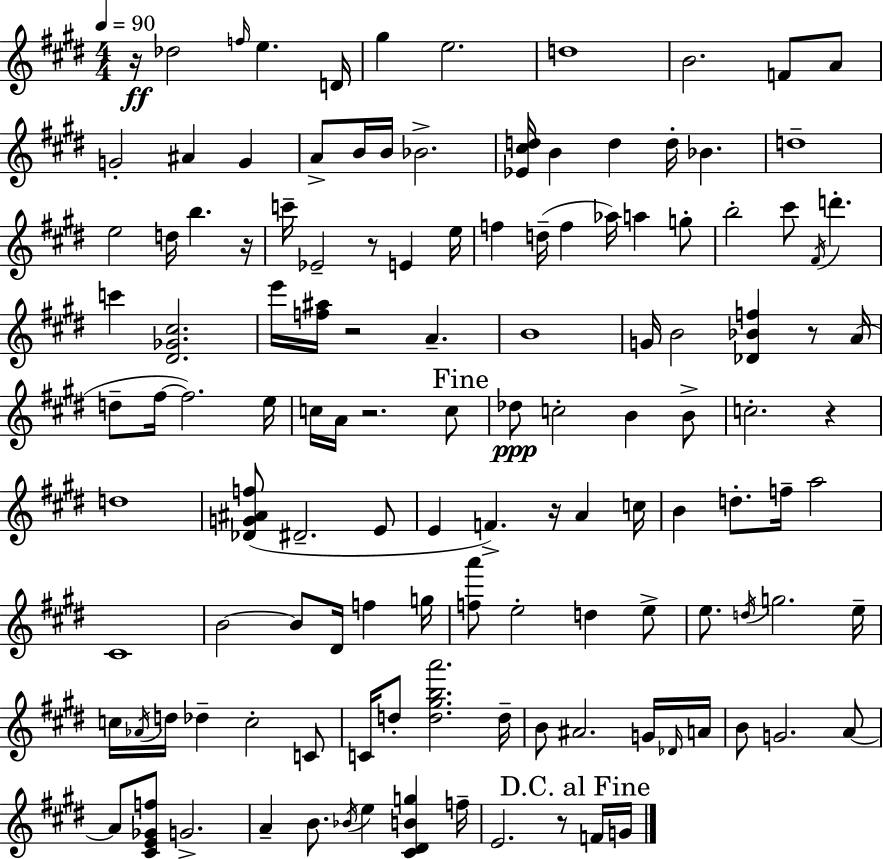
X:1
T:
M:4/4
L:1/8
Q:1/4=90
K:E
!ff!z/2 _d4 {=f/2} e3 =D/2 | g2 e6 | =d8 | B6 =F A |
.=G4 ^A2 =G2 | !accent!A B/2 B/2 !accent!_B6 | [_Ec=d]/2 B2 =d2 .=d/2 _B3 | !tenuto!=d8 |
e4 =d/2 b3 z/2 | !tenuto!=c'/2 !tenuto!_E4 z =E2 =e/2 | =f2 (!tenuto!=d/2 =f2 _a/2) =a2 .=g | .b4 c' {/F/2} .=d'3 |
=c'2 [D_G^c]6 | e'/2 [=f^a]/2 z4 !tenuto!=A3 | B8 | =G/2 B4 [_D_B=f]2 z (A/2 |
!tenuto!=d f/2- f6) e/2 | =c/2 A/2 z6 =c "^Fine"| !ppp!_d .=c4 B2 !accent!B | .=c6 z2 |
=d8 | ([_D=G^A=f] !tenuto!^D6 E | E2 !accent!=F3) z/2 A2 =c/2 | B2 .=d3/2 !tenuto!=f/2 a4 |
C8 | B4- B D/2 =f2 =g/2 | [=fa'] .e4 =d2 !accent!e | e3/2 {/=d/2} =g6 !tenuto!e/2 |
=c/2 {/_A/2} =d/2 !tenuto!_d2 .=c4 =C | =C/2 .=d [=dgba']6 !tenuto!=d/2 | B ^A6 =G/2 {_D/2} =A/2 | B =G6 A- |
A [CE_G=f] !accent!=G6 | !tenuto!A2 B3/2 {/_B/2} e2 [CD=B=g]2 !tenuto!=f/2 | E6 z =F/2 =G/2 "^D.C. al Fine"|]